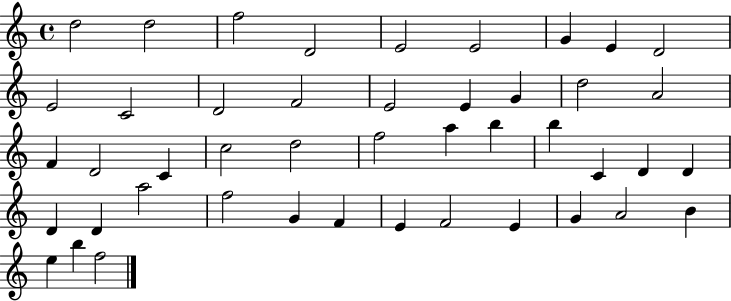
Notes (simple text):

D5/h D5/h F5/h D4/h E4/h E4/h G4/q E4/q D4/h E4/h C4/h D4/h F4/h E4/h E4/q G4/q D5/h A4/h F4/q D4/h C4/q C5/h D5/h F5/h A5/q B5/q B5/q C4/q D4/q D4/q D4/q D4/q A5/h F5/h G4/q F4/q E4/q F4/h E4/q G4/q A4/h B4/q E5/q B5/q F5/h